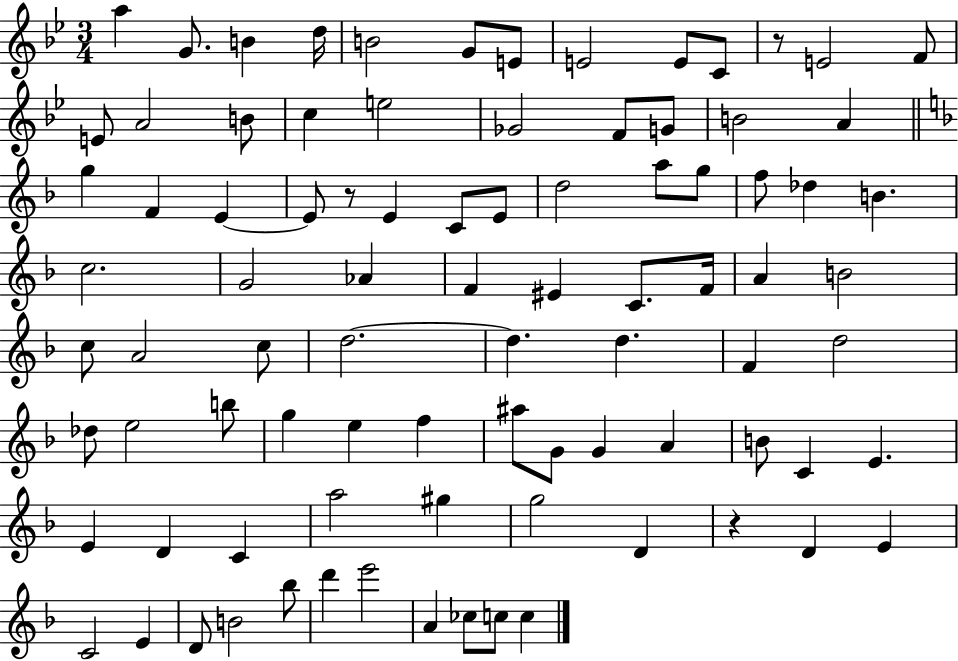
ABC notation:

X:1
T:
M:3/4
L:1/8
K:Bb
a2 G3/2 =B2 d/2 | =B4 G =E | =E4 =E C | z =E4 F |
=E A4 =B | c2 =e4 | _G4 F =G | =B4 A2 ||
K:Dm
g2 F2 E2- | E z E2 C E | d4 a g | f _d2 =B3 |
c6 | G4 _A2 | F2 ^E2 C3/2 F/2 | A2 =B4 |
c A4 c | d6- | d3 d3 | F2 d4 |
_d e4 =b | g2 e2 f2 | ^a G G2 =A2 | =B C2 E3 |
E2 D2 C2 | a4 ^g2 | g4 D2 | z2 D2 E2 |
C4 E2 | D =B4 _b | d'2 e'4 | A2 _c =c =c2 |]